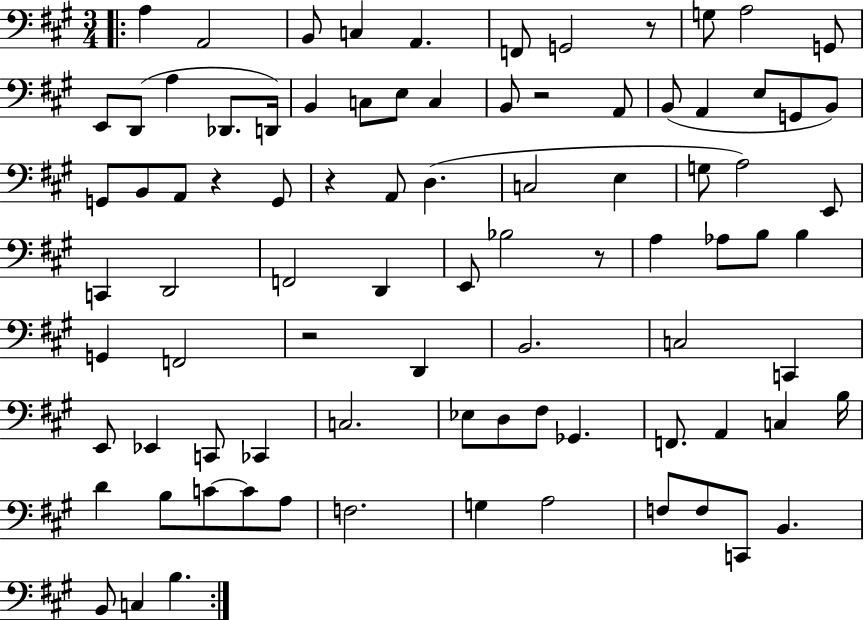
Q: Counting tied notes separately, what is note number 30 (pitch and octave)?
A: G2